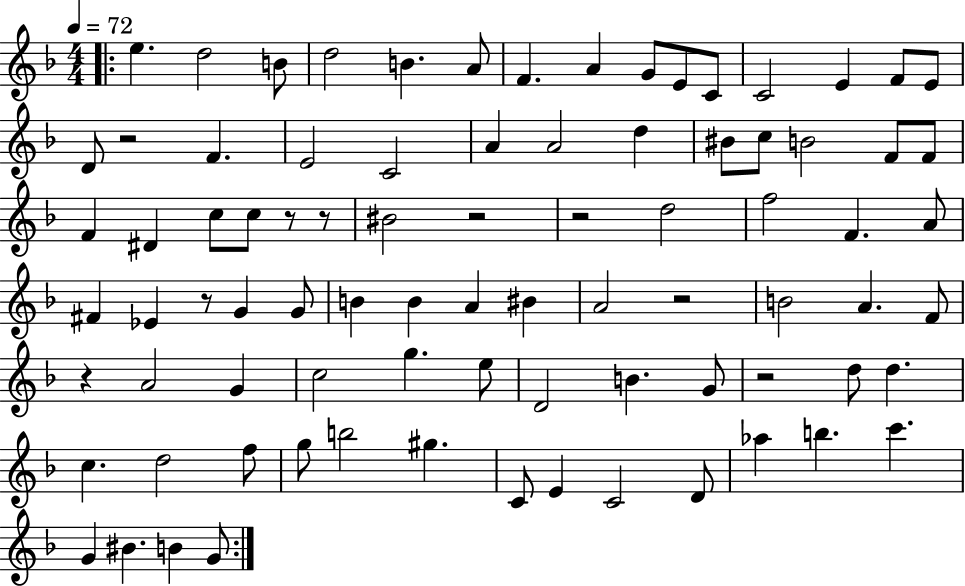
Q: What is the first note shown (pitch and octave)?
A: E5